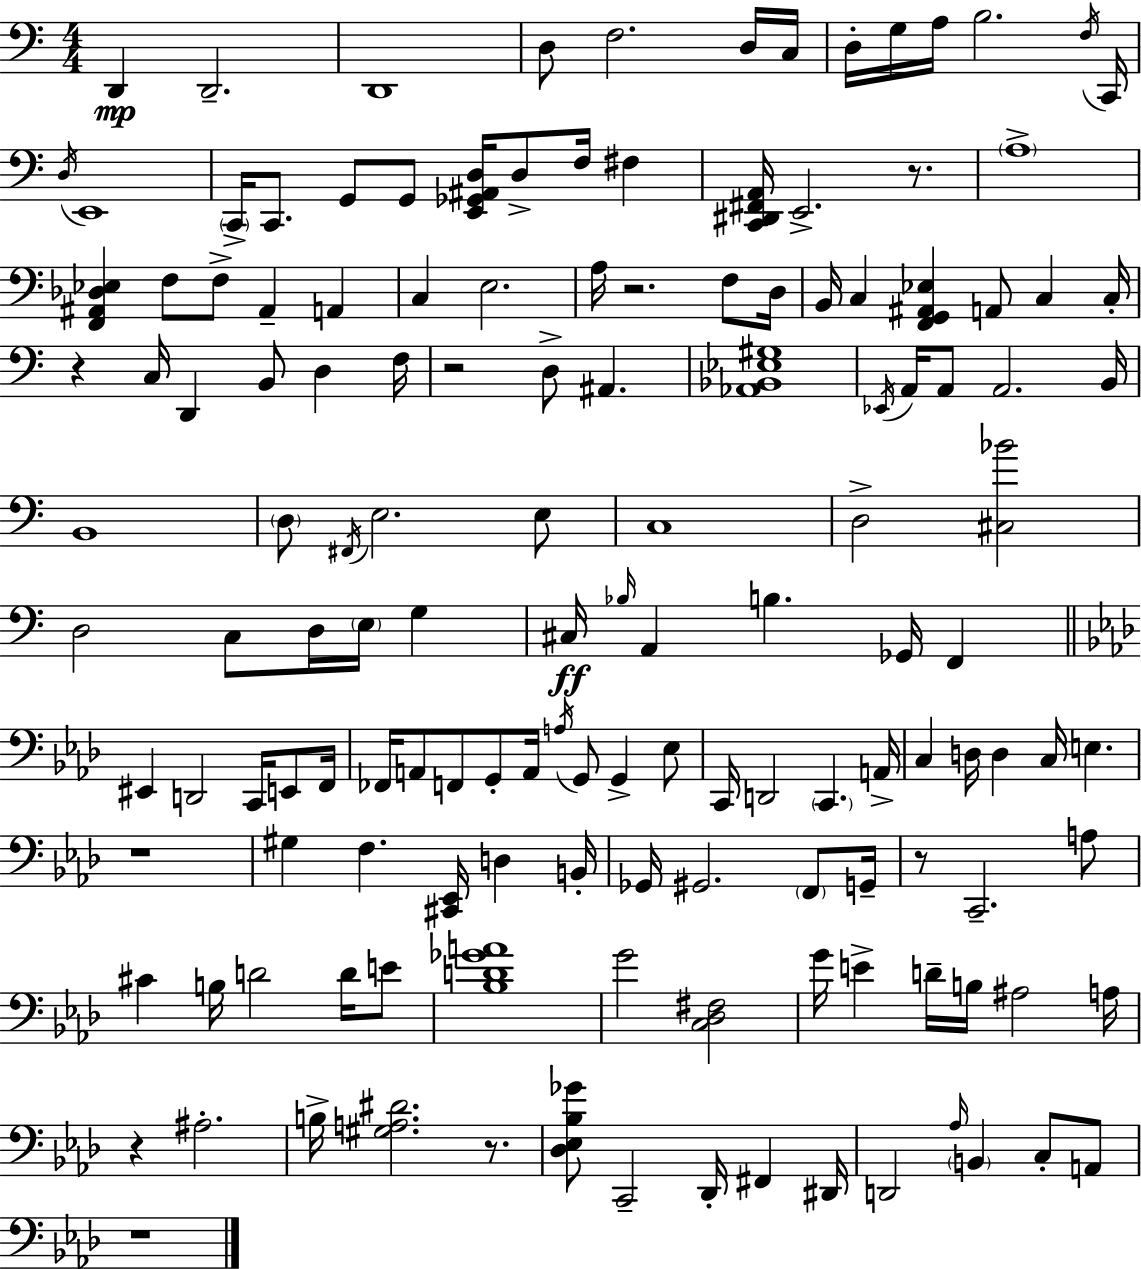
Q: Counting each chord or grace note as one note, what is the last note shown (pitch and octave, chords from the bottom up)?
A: A2